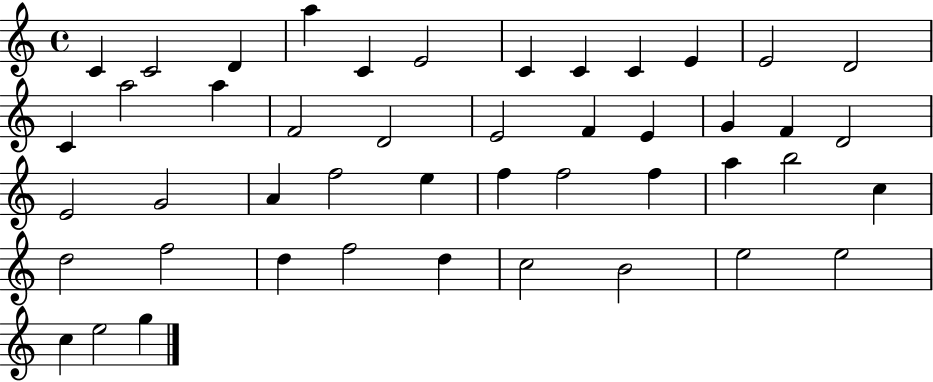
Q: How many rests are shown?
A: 0